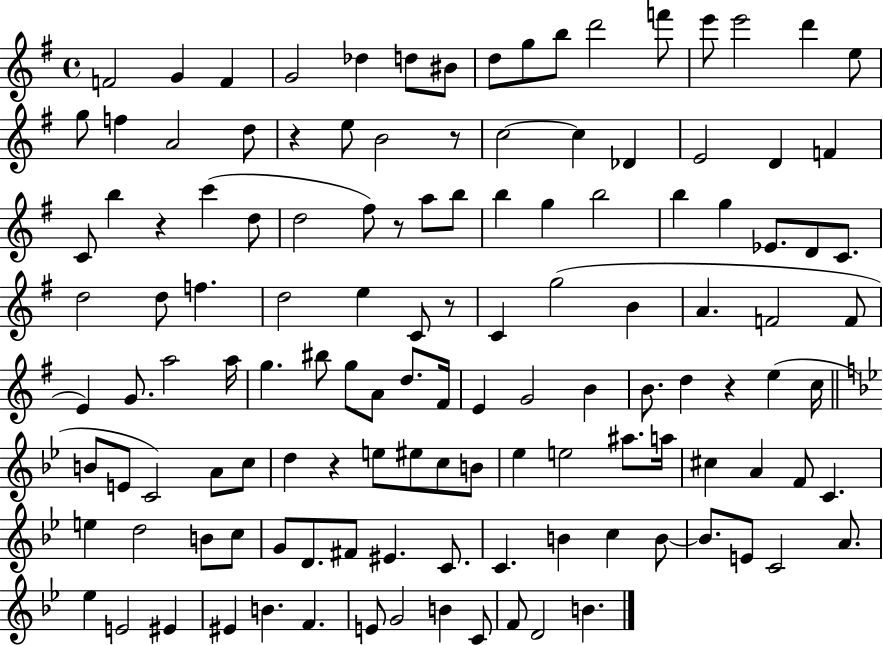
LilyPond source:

{
  \clef treble
  \time 4/4
  \defaultTimeSignature
  \key g \major
  f'2 g'4 f'4 | g'2 des''4 d''8 bis'8 | d''8 g''8 b''8 d'''2 f'''8 | e'''8 e'''2 d'''4 e''8 | \break g''8 f''4 a'2 d''8 | r4 e''8 b'2 r8 | c''2~ c''4 des'4 | e'2 d'4 f'4 | \break c'8 b''4 r4 c'''4( d''8 | d''2 fis''8) r8 a''8 b''8 | b''4 g''4 b''2 | b''4 g''4 ees'8. d'8 c'8. | \break d''2 d''8 f''4. | d''2 e''4 c'8 r8 | c'4 g''2( b'4 | a'4. f'2 f'8 | \break e'4) g'8. a''2 a''16 | g''4. bis''8 g''8 a'8 d''8. fis'16 | e'4 g'2 b'4 | b'8. d''4 r4 e''4( c''16 | \break \bar "||" \break \key bes \major b'8 e'8 c'2) a'8 c''8 | d''4 r4 e''8 eis''8 c''8 b'8 | ees''4 e''2 ais''8. a''16 | cis''4 a'4 f'8 c'4. | \break e''4 d''2 b'8 c''8 | g'8 d'8. fis'8 eis'4. c'8. | c'4. b'4 c''4 b'8~ | b'8. e'8 c'2 a'8. | \break ees''4 e'2 eis'4 | eis'4 b'4. f'4. | e'8 g'2 b'4 c'8 | f'8 d'2 b'4. | \break \bar "|."
}